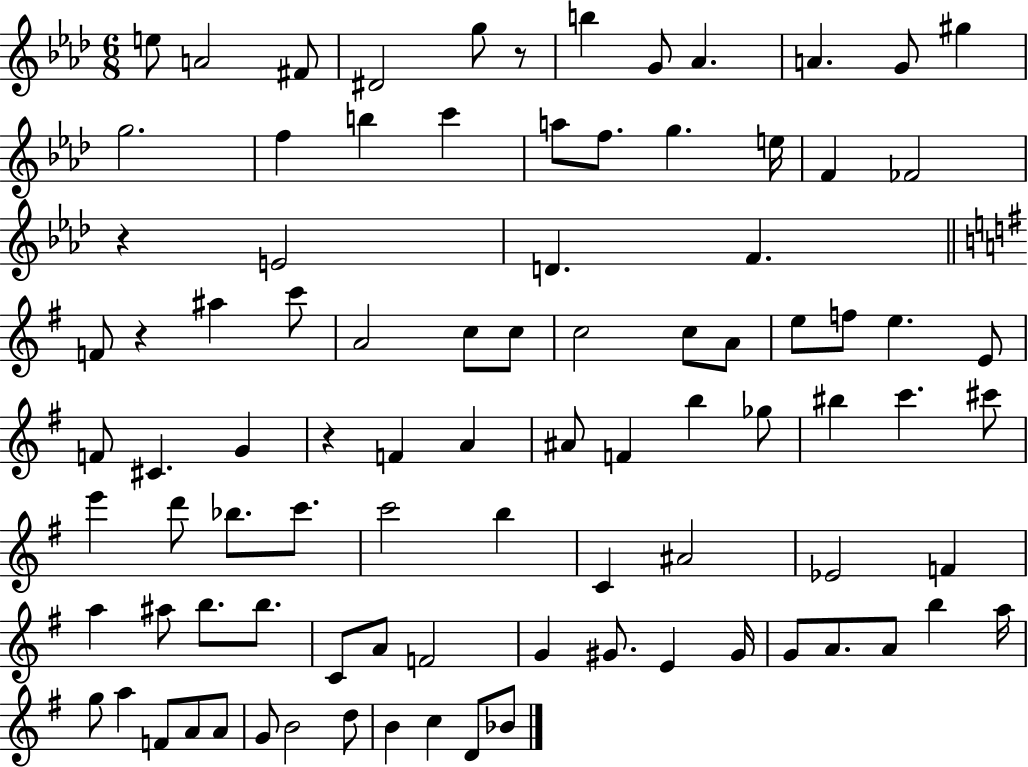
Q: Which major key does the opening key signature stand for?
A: Ab major